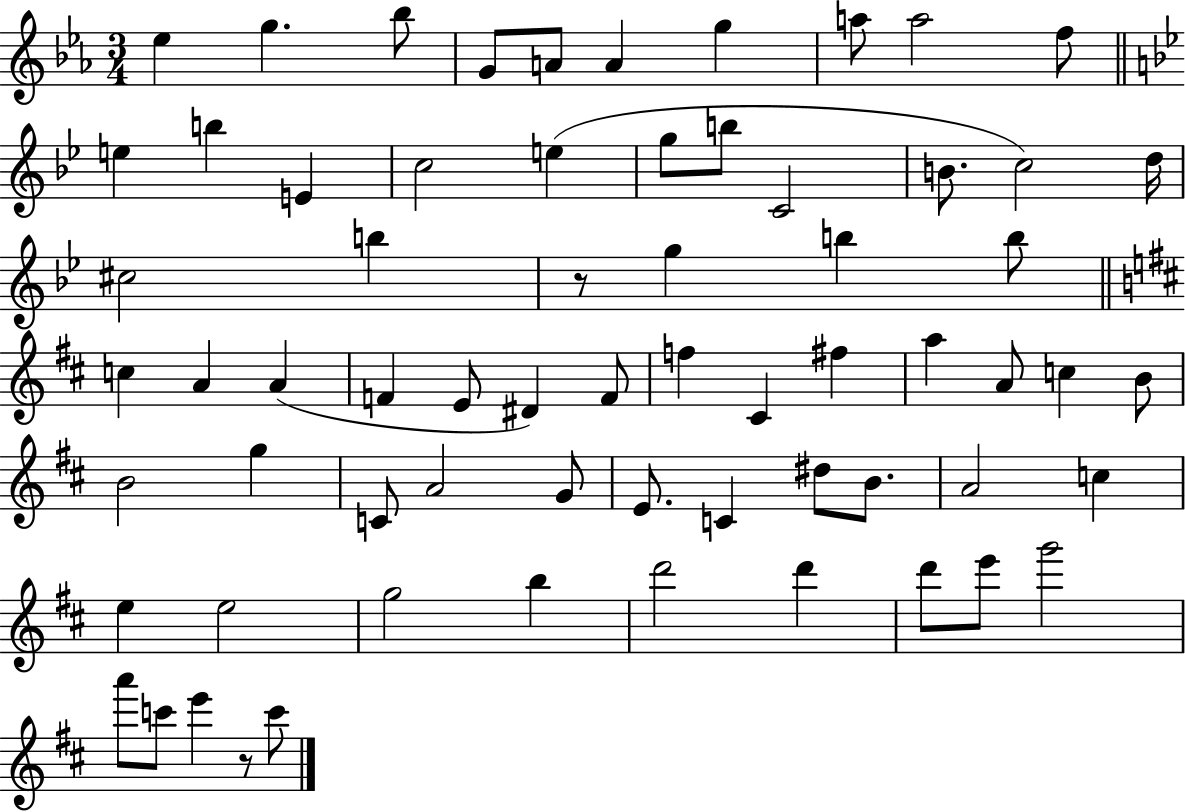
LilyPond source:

{
  \clef treble
  \numericTimeSignature
  \time 3/4
  \key ees \major
  ees''4 g''4. bes''8 | g'8 a'8 a'4 g''4 | a''8 a''2 f''8 | \bar "||" \break \key bes \major e''4 b''4 e'4 | c''2 e''4( | g''8 b''8 c'2 | b'8. c''2) d''16 | \break cis''2 b''4 | r8 g''4 b''4 b''8 | \bar "||" \break \key d \major c''4 a'4 a'4( | f'4 e'8 dis'4) f'8 | f''4 cis'4 fis''4 | a''4 a'8 c''4 b'8 | \break b'2 g''4 | c'8 a'2 g'8 | e'8. c'4 dis''8 b'8. | a'2 c''4 | \break e''4 e''2 | g''2 b''4 | d'''2 d'''4 | d'''8 e'''8 g'''2 | \break a'''8 c'''8 e'''4 r8 c'''8 | \bar "|."
}